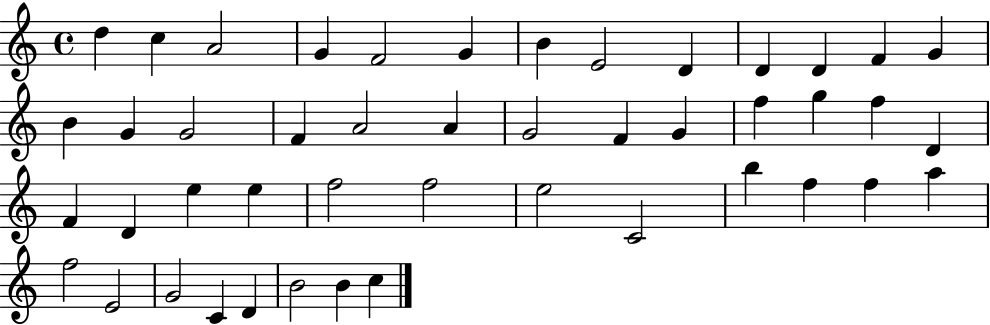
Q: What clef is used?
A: treble